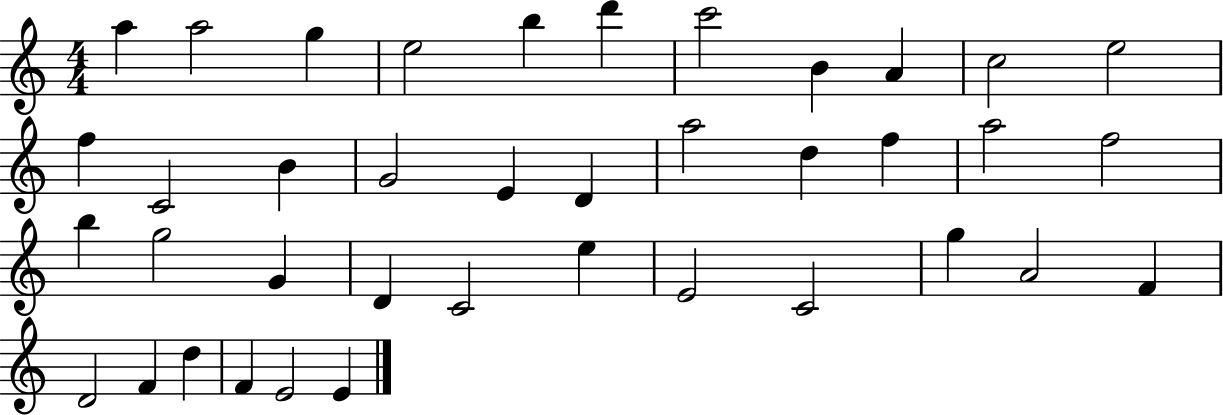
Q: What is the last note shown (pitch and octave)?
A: E4